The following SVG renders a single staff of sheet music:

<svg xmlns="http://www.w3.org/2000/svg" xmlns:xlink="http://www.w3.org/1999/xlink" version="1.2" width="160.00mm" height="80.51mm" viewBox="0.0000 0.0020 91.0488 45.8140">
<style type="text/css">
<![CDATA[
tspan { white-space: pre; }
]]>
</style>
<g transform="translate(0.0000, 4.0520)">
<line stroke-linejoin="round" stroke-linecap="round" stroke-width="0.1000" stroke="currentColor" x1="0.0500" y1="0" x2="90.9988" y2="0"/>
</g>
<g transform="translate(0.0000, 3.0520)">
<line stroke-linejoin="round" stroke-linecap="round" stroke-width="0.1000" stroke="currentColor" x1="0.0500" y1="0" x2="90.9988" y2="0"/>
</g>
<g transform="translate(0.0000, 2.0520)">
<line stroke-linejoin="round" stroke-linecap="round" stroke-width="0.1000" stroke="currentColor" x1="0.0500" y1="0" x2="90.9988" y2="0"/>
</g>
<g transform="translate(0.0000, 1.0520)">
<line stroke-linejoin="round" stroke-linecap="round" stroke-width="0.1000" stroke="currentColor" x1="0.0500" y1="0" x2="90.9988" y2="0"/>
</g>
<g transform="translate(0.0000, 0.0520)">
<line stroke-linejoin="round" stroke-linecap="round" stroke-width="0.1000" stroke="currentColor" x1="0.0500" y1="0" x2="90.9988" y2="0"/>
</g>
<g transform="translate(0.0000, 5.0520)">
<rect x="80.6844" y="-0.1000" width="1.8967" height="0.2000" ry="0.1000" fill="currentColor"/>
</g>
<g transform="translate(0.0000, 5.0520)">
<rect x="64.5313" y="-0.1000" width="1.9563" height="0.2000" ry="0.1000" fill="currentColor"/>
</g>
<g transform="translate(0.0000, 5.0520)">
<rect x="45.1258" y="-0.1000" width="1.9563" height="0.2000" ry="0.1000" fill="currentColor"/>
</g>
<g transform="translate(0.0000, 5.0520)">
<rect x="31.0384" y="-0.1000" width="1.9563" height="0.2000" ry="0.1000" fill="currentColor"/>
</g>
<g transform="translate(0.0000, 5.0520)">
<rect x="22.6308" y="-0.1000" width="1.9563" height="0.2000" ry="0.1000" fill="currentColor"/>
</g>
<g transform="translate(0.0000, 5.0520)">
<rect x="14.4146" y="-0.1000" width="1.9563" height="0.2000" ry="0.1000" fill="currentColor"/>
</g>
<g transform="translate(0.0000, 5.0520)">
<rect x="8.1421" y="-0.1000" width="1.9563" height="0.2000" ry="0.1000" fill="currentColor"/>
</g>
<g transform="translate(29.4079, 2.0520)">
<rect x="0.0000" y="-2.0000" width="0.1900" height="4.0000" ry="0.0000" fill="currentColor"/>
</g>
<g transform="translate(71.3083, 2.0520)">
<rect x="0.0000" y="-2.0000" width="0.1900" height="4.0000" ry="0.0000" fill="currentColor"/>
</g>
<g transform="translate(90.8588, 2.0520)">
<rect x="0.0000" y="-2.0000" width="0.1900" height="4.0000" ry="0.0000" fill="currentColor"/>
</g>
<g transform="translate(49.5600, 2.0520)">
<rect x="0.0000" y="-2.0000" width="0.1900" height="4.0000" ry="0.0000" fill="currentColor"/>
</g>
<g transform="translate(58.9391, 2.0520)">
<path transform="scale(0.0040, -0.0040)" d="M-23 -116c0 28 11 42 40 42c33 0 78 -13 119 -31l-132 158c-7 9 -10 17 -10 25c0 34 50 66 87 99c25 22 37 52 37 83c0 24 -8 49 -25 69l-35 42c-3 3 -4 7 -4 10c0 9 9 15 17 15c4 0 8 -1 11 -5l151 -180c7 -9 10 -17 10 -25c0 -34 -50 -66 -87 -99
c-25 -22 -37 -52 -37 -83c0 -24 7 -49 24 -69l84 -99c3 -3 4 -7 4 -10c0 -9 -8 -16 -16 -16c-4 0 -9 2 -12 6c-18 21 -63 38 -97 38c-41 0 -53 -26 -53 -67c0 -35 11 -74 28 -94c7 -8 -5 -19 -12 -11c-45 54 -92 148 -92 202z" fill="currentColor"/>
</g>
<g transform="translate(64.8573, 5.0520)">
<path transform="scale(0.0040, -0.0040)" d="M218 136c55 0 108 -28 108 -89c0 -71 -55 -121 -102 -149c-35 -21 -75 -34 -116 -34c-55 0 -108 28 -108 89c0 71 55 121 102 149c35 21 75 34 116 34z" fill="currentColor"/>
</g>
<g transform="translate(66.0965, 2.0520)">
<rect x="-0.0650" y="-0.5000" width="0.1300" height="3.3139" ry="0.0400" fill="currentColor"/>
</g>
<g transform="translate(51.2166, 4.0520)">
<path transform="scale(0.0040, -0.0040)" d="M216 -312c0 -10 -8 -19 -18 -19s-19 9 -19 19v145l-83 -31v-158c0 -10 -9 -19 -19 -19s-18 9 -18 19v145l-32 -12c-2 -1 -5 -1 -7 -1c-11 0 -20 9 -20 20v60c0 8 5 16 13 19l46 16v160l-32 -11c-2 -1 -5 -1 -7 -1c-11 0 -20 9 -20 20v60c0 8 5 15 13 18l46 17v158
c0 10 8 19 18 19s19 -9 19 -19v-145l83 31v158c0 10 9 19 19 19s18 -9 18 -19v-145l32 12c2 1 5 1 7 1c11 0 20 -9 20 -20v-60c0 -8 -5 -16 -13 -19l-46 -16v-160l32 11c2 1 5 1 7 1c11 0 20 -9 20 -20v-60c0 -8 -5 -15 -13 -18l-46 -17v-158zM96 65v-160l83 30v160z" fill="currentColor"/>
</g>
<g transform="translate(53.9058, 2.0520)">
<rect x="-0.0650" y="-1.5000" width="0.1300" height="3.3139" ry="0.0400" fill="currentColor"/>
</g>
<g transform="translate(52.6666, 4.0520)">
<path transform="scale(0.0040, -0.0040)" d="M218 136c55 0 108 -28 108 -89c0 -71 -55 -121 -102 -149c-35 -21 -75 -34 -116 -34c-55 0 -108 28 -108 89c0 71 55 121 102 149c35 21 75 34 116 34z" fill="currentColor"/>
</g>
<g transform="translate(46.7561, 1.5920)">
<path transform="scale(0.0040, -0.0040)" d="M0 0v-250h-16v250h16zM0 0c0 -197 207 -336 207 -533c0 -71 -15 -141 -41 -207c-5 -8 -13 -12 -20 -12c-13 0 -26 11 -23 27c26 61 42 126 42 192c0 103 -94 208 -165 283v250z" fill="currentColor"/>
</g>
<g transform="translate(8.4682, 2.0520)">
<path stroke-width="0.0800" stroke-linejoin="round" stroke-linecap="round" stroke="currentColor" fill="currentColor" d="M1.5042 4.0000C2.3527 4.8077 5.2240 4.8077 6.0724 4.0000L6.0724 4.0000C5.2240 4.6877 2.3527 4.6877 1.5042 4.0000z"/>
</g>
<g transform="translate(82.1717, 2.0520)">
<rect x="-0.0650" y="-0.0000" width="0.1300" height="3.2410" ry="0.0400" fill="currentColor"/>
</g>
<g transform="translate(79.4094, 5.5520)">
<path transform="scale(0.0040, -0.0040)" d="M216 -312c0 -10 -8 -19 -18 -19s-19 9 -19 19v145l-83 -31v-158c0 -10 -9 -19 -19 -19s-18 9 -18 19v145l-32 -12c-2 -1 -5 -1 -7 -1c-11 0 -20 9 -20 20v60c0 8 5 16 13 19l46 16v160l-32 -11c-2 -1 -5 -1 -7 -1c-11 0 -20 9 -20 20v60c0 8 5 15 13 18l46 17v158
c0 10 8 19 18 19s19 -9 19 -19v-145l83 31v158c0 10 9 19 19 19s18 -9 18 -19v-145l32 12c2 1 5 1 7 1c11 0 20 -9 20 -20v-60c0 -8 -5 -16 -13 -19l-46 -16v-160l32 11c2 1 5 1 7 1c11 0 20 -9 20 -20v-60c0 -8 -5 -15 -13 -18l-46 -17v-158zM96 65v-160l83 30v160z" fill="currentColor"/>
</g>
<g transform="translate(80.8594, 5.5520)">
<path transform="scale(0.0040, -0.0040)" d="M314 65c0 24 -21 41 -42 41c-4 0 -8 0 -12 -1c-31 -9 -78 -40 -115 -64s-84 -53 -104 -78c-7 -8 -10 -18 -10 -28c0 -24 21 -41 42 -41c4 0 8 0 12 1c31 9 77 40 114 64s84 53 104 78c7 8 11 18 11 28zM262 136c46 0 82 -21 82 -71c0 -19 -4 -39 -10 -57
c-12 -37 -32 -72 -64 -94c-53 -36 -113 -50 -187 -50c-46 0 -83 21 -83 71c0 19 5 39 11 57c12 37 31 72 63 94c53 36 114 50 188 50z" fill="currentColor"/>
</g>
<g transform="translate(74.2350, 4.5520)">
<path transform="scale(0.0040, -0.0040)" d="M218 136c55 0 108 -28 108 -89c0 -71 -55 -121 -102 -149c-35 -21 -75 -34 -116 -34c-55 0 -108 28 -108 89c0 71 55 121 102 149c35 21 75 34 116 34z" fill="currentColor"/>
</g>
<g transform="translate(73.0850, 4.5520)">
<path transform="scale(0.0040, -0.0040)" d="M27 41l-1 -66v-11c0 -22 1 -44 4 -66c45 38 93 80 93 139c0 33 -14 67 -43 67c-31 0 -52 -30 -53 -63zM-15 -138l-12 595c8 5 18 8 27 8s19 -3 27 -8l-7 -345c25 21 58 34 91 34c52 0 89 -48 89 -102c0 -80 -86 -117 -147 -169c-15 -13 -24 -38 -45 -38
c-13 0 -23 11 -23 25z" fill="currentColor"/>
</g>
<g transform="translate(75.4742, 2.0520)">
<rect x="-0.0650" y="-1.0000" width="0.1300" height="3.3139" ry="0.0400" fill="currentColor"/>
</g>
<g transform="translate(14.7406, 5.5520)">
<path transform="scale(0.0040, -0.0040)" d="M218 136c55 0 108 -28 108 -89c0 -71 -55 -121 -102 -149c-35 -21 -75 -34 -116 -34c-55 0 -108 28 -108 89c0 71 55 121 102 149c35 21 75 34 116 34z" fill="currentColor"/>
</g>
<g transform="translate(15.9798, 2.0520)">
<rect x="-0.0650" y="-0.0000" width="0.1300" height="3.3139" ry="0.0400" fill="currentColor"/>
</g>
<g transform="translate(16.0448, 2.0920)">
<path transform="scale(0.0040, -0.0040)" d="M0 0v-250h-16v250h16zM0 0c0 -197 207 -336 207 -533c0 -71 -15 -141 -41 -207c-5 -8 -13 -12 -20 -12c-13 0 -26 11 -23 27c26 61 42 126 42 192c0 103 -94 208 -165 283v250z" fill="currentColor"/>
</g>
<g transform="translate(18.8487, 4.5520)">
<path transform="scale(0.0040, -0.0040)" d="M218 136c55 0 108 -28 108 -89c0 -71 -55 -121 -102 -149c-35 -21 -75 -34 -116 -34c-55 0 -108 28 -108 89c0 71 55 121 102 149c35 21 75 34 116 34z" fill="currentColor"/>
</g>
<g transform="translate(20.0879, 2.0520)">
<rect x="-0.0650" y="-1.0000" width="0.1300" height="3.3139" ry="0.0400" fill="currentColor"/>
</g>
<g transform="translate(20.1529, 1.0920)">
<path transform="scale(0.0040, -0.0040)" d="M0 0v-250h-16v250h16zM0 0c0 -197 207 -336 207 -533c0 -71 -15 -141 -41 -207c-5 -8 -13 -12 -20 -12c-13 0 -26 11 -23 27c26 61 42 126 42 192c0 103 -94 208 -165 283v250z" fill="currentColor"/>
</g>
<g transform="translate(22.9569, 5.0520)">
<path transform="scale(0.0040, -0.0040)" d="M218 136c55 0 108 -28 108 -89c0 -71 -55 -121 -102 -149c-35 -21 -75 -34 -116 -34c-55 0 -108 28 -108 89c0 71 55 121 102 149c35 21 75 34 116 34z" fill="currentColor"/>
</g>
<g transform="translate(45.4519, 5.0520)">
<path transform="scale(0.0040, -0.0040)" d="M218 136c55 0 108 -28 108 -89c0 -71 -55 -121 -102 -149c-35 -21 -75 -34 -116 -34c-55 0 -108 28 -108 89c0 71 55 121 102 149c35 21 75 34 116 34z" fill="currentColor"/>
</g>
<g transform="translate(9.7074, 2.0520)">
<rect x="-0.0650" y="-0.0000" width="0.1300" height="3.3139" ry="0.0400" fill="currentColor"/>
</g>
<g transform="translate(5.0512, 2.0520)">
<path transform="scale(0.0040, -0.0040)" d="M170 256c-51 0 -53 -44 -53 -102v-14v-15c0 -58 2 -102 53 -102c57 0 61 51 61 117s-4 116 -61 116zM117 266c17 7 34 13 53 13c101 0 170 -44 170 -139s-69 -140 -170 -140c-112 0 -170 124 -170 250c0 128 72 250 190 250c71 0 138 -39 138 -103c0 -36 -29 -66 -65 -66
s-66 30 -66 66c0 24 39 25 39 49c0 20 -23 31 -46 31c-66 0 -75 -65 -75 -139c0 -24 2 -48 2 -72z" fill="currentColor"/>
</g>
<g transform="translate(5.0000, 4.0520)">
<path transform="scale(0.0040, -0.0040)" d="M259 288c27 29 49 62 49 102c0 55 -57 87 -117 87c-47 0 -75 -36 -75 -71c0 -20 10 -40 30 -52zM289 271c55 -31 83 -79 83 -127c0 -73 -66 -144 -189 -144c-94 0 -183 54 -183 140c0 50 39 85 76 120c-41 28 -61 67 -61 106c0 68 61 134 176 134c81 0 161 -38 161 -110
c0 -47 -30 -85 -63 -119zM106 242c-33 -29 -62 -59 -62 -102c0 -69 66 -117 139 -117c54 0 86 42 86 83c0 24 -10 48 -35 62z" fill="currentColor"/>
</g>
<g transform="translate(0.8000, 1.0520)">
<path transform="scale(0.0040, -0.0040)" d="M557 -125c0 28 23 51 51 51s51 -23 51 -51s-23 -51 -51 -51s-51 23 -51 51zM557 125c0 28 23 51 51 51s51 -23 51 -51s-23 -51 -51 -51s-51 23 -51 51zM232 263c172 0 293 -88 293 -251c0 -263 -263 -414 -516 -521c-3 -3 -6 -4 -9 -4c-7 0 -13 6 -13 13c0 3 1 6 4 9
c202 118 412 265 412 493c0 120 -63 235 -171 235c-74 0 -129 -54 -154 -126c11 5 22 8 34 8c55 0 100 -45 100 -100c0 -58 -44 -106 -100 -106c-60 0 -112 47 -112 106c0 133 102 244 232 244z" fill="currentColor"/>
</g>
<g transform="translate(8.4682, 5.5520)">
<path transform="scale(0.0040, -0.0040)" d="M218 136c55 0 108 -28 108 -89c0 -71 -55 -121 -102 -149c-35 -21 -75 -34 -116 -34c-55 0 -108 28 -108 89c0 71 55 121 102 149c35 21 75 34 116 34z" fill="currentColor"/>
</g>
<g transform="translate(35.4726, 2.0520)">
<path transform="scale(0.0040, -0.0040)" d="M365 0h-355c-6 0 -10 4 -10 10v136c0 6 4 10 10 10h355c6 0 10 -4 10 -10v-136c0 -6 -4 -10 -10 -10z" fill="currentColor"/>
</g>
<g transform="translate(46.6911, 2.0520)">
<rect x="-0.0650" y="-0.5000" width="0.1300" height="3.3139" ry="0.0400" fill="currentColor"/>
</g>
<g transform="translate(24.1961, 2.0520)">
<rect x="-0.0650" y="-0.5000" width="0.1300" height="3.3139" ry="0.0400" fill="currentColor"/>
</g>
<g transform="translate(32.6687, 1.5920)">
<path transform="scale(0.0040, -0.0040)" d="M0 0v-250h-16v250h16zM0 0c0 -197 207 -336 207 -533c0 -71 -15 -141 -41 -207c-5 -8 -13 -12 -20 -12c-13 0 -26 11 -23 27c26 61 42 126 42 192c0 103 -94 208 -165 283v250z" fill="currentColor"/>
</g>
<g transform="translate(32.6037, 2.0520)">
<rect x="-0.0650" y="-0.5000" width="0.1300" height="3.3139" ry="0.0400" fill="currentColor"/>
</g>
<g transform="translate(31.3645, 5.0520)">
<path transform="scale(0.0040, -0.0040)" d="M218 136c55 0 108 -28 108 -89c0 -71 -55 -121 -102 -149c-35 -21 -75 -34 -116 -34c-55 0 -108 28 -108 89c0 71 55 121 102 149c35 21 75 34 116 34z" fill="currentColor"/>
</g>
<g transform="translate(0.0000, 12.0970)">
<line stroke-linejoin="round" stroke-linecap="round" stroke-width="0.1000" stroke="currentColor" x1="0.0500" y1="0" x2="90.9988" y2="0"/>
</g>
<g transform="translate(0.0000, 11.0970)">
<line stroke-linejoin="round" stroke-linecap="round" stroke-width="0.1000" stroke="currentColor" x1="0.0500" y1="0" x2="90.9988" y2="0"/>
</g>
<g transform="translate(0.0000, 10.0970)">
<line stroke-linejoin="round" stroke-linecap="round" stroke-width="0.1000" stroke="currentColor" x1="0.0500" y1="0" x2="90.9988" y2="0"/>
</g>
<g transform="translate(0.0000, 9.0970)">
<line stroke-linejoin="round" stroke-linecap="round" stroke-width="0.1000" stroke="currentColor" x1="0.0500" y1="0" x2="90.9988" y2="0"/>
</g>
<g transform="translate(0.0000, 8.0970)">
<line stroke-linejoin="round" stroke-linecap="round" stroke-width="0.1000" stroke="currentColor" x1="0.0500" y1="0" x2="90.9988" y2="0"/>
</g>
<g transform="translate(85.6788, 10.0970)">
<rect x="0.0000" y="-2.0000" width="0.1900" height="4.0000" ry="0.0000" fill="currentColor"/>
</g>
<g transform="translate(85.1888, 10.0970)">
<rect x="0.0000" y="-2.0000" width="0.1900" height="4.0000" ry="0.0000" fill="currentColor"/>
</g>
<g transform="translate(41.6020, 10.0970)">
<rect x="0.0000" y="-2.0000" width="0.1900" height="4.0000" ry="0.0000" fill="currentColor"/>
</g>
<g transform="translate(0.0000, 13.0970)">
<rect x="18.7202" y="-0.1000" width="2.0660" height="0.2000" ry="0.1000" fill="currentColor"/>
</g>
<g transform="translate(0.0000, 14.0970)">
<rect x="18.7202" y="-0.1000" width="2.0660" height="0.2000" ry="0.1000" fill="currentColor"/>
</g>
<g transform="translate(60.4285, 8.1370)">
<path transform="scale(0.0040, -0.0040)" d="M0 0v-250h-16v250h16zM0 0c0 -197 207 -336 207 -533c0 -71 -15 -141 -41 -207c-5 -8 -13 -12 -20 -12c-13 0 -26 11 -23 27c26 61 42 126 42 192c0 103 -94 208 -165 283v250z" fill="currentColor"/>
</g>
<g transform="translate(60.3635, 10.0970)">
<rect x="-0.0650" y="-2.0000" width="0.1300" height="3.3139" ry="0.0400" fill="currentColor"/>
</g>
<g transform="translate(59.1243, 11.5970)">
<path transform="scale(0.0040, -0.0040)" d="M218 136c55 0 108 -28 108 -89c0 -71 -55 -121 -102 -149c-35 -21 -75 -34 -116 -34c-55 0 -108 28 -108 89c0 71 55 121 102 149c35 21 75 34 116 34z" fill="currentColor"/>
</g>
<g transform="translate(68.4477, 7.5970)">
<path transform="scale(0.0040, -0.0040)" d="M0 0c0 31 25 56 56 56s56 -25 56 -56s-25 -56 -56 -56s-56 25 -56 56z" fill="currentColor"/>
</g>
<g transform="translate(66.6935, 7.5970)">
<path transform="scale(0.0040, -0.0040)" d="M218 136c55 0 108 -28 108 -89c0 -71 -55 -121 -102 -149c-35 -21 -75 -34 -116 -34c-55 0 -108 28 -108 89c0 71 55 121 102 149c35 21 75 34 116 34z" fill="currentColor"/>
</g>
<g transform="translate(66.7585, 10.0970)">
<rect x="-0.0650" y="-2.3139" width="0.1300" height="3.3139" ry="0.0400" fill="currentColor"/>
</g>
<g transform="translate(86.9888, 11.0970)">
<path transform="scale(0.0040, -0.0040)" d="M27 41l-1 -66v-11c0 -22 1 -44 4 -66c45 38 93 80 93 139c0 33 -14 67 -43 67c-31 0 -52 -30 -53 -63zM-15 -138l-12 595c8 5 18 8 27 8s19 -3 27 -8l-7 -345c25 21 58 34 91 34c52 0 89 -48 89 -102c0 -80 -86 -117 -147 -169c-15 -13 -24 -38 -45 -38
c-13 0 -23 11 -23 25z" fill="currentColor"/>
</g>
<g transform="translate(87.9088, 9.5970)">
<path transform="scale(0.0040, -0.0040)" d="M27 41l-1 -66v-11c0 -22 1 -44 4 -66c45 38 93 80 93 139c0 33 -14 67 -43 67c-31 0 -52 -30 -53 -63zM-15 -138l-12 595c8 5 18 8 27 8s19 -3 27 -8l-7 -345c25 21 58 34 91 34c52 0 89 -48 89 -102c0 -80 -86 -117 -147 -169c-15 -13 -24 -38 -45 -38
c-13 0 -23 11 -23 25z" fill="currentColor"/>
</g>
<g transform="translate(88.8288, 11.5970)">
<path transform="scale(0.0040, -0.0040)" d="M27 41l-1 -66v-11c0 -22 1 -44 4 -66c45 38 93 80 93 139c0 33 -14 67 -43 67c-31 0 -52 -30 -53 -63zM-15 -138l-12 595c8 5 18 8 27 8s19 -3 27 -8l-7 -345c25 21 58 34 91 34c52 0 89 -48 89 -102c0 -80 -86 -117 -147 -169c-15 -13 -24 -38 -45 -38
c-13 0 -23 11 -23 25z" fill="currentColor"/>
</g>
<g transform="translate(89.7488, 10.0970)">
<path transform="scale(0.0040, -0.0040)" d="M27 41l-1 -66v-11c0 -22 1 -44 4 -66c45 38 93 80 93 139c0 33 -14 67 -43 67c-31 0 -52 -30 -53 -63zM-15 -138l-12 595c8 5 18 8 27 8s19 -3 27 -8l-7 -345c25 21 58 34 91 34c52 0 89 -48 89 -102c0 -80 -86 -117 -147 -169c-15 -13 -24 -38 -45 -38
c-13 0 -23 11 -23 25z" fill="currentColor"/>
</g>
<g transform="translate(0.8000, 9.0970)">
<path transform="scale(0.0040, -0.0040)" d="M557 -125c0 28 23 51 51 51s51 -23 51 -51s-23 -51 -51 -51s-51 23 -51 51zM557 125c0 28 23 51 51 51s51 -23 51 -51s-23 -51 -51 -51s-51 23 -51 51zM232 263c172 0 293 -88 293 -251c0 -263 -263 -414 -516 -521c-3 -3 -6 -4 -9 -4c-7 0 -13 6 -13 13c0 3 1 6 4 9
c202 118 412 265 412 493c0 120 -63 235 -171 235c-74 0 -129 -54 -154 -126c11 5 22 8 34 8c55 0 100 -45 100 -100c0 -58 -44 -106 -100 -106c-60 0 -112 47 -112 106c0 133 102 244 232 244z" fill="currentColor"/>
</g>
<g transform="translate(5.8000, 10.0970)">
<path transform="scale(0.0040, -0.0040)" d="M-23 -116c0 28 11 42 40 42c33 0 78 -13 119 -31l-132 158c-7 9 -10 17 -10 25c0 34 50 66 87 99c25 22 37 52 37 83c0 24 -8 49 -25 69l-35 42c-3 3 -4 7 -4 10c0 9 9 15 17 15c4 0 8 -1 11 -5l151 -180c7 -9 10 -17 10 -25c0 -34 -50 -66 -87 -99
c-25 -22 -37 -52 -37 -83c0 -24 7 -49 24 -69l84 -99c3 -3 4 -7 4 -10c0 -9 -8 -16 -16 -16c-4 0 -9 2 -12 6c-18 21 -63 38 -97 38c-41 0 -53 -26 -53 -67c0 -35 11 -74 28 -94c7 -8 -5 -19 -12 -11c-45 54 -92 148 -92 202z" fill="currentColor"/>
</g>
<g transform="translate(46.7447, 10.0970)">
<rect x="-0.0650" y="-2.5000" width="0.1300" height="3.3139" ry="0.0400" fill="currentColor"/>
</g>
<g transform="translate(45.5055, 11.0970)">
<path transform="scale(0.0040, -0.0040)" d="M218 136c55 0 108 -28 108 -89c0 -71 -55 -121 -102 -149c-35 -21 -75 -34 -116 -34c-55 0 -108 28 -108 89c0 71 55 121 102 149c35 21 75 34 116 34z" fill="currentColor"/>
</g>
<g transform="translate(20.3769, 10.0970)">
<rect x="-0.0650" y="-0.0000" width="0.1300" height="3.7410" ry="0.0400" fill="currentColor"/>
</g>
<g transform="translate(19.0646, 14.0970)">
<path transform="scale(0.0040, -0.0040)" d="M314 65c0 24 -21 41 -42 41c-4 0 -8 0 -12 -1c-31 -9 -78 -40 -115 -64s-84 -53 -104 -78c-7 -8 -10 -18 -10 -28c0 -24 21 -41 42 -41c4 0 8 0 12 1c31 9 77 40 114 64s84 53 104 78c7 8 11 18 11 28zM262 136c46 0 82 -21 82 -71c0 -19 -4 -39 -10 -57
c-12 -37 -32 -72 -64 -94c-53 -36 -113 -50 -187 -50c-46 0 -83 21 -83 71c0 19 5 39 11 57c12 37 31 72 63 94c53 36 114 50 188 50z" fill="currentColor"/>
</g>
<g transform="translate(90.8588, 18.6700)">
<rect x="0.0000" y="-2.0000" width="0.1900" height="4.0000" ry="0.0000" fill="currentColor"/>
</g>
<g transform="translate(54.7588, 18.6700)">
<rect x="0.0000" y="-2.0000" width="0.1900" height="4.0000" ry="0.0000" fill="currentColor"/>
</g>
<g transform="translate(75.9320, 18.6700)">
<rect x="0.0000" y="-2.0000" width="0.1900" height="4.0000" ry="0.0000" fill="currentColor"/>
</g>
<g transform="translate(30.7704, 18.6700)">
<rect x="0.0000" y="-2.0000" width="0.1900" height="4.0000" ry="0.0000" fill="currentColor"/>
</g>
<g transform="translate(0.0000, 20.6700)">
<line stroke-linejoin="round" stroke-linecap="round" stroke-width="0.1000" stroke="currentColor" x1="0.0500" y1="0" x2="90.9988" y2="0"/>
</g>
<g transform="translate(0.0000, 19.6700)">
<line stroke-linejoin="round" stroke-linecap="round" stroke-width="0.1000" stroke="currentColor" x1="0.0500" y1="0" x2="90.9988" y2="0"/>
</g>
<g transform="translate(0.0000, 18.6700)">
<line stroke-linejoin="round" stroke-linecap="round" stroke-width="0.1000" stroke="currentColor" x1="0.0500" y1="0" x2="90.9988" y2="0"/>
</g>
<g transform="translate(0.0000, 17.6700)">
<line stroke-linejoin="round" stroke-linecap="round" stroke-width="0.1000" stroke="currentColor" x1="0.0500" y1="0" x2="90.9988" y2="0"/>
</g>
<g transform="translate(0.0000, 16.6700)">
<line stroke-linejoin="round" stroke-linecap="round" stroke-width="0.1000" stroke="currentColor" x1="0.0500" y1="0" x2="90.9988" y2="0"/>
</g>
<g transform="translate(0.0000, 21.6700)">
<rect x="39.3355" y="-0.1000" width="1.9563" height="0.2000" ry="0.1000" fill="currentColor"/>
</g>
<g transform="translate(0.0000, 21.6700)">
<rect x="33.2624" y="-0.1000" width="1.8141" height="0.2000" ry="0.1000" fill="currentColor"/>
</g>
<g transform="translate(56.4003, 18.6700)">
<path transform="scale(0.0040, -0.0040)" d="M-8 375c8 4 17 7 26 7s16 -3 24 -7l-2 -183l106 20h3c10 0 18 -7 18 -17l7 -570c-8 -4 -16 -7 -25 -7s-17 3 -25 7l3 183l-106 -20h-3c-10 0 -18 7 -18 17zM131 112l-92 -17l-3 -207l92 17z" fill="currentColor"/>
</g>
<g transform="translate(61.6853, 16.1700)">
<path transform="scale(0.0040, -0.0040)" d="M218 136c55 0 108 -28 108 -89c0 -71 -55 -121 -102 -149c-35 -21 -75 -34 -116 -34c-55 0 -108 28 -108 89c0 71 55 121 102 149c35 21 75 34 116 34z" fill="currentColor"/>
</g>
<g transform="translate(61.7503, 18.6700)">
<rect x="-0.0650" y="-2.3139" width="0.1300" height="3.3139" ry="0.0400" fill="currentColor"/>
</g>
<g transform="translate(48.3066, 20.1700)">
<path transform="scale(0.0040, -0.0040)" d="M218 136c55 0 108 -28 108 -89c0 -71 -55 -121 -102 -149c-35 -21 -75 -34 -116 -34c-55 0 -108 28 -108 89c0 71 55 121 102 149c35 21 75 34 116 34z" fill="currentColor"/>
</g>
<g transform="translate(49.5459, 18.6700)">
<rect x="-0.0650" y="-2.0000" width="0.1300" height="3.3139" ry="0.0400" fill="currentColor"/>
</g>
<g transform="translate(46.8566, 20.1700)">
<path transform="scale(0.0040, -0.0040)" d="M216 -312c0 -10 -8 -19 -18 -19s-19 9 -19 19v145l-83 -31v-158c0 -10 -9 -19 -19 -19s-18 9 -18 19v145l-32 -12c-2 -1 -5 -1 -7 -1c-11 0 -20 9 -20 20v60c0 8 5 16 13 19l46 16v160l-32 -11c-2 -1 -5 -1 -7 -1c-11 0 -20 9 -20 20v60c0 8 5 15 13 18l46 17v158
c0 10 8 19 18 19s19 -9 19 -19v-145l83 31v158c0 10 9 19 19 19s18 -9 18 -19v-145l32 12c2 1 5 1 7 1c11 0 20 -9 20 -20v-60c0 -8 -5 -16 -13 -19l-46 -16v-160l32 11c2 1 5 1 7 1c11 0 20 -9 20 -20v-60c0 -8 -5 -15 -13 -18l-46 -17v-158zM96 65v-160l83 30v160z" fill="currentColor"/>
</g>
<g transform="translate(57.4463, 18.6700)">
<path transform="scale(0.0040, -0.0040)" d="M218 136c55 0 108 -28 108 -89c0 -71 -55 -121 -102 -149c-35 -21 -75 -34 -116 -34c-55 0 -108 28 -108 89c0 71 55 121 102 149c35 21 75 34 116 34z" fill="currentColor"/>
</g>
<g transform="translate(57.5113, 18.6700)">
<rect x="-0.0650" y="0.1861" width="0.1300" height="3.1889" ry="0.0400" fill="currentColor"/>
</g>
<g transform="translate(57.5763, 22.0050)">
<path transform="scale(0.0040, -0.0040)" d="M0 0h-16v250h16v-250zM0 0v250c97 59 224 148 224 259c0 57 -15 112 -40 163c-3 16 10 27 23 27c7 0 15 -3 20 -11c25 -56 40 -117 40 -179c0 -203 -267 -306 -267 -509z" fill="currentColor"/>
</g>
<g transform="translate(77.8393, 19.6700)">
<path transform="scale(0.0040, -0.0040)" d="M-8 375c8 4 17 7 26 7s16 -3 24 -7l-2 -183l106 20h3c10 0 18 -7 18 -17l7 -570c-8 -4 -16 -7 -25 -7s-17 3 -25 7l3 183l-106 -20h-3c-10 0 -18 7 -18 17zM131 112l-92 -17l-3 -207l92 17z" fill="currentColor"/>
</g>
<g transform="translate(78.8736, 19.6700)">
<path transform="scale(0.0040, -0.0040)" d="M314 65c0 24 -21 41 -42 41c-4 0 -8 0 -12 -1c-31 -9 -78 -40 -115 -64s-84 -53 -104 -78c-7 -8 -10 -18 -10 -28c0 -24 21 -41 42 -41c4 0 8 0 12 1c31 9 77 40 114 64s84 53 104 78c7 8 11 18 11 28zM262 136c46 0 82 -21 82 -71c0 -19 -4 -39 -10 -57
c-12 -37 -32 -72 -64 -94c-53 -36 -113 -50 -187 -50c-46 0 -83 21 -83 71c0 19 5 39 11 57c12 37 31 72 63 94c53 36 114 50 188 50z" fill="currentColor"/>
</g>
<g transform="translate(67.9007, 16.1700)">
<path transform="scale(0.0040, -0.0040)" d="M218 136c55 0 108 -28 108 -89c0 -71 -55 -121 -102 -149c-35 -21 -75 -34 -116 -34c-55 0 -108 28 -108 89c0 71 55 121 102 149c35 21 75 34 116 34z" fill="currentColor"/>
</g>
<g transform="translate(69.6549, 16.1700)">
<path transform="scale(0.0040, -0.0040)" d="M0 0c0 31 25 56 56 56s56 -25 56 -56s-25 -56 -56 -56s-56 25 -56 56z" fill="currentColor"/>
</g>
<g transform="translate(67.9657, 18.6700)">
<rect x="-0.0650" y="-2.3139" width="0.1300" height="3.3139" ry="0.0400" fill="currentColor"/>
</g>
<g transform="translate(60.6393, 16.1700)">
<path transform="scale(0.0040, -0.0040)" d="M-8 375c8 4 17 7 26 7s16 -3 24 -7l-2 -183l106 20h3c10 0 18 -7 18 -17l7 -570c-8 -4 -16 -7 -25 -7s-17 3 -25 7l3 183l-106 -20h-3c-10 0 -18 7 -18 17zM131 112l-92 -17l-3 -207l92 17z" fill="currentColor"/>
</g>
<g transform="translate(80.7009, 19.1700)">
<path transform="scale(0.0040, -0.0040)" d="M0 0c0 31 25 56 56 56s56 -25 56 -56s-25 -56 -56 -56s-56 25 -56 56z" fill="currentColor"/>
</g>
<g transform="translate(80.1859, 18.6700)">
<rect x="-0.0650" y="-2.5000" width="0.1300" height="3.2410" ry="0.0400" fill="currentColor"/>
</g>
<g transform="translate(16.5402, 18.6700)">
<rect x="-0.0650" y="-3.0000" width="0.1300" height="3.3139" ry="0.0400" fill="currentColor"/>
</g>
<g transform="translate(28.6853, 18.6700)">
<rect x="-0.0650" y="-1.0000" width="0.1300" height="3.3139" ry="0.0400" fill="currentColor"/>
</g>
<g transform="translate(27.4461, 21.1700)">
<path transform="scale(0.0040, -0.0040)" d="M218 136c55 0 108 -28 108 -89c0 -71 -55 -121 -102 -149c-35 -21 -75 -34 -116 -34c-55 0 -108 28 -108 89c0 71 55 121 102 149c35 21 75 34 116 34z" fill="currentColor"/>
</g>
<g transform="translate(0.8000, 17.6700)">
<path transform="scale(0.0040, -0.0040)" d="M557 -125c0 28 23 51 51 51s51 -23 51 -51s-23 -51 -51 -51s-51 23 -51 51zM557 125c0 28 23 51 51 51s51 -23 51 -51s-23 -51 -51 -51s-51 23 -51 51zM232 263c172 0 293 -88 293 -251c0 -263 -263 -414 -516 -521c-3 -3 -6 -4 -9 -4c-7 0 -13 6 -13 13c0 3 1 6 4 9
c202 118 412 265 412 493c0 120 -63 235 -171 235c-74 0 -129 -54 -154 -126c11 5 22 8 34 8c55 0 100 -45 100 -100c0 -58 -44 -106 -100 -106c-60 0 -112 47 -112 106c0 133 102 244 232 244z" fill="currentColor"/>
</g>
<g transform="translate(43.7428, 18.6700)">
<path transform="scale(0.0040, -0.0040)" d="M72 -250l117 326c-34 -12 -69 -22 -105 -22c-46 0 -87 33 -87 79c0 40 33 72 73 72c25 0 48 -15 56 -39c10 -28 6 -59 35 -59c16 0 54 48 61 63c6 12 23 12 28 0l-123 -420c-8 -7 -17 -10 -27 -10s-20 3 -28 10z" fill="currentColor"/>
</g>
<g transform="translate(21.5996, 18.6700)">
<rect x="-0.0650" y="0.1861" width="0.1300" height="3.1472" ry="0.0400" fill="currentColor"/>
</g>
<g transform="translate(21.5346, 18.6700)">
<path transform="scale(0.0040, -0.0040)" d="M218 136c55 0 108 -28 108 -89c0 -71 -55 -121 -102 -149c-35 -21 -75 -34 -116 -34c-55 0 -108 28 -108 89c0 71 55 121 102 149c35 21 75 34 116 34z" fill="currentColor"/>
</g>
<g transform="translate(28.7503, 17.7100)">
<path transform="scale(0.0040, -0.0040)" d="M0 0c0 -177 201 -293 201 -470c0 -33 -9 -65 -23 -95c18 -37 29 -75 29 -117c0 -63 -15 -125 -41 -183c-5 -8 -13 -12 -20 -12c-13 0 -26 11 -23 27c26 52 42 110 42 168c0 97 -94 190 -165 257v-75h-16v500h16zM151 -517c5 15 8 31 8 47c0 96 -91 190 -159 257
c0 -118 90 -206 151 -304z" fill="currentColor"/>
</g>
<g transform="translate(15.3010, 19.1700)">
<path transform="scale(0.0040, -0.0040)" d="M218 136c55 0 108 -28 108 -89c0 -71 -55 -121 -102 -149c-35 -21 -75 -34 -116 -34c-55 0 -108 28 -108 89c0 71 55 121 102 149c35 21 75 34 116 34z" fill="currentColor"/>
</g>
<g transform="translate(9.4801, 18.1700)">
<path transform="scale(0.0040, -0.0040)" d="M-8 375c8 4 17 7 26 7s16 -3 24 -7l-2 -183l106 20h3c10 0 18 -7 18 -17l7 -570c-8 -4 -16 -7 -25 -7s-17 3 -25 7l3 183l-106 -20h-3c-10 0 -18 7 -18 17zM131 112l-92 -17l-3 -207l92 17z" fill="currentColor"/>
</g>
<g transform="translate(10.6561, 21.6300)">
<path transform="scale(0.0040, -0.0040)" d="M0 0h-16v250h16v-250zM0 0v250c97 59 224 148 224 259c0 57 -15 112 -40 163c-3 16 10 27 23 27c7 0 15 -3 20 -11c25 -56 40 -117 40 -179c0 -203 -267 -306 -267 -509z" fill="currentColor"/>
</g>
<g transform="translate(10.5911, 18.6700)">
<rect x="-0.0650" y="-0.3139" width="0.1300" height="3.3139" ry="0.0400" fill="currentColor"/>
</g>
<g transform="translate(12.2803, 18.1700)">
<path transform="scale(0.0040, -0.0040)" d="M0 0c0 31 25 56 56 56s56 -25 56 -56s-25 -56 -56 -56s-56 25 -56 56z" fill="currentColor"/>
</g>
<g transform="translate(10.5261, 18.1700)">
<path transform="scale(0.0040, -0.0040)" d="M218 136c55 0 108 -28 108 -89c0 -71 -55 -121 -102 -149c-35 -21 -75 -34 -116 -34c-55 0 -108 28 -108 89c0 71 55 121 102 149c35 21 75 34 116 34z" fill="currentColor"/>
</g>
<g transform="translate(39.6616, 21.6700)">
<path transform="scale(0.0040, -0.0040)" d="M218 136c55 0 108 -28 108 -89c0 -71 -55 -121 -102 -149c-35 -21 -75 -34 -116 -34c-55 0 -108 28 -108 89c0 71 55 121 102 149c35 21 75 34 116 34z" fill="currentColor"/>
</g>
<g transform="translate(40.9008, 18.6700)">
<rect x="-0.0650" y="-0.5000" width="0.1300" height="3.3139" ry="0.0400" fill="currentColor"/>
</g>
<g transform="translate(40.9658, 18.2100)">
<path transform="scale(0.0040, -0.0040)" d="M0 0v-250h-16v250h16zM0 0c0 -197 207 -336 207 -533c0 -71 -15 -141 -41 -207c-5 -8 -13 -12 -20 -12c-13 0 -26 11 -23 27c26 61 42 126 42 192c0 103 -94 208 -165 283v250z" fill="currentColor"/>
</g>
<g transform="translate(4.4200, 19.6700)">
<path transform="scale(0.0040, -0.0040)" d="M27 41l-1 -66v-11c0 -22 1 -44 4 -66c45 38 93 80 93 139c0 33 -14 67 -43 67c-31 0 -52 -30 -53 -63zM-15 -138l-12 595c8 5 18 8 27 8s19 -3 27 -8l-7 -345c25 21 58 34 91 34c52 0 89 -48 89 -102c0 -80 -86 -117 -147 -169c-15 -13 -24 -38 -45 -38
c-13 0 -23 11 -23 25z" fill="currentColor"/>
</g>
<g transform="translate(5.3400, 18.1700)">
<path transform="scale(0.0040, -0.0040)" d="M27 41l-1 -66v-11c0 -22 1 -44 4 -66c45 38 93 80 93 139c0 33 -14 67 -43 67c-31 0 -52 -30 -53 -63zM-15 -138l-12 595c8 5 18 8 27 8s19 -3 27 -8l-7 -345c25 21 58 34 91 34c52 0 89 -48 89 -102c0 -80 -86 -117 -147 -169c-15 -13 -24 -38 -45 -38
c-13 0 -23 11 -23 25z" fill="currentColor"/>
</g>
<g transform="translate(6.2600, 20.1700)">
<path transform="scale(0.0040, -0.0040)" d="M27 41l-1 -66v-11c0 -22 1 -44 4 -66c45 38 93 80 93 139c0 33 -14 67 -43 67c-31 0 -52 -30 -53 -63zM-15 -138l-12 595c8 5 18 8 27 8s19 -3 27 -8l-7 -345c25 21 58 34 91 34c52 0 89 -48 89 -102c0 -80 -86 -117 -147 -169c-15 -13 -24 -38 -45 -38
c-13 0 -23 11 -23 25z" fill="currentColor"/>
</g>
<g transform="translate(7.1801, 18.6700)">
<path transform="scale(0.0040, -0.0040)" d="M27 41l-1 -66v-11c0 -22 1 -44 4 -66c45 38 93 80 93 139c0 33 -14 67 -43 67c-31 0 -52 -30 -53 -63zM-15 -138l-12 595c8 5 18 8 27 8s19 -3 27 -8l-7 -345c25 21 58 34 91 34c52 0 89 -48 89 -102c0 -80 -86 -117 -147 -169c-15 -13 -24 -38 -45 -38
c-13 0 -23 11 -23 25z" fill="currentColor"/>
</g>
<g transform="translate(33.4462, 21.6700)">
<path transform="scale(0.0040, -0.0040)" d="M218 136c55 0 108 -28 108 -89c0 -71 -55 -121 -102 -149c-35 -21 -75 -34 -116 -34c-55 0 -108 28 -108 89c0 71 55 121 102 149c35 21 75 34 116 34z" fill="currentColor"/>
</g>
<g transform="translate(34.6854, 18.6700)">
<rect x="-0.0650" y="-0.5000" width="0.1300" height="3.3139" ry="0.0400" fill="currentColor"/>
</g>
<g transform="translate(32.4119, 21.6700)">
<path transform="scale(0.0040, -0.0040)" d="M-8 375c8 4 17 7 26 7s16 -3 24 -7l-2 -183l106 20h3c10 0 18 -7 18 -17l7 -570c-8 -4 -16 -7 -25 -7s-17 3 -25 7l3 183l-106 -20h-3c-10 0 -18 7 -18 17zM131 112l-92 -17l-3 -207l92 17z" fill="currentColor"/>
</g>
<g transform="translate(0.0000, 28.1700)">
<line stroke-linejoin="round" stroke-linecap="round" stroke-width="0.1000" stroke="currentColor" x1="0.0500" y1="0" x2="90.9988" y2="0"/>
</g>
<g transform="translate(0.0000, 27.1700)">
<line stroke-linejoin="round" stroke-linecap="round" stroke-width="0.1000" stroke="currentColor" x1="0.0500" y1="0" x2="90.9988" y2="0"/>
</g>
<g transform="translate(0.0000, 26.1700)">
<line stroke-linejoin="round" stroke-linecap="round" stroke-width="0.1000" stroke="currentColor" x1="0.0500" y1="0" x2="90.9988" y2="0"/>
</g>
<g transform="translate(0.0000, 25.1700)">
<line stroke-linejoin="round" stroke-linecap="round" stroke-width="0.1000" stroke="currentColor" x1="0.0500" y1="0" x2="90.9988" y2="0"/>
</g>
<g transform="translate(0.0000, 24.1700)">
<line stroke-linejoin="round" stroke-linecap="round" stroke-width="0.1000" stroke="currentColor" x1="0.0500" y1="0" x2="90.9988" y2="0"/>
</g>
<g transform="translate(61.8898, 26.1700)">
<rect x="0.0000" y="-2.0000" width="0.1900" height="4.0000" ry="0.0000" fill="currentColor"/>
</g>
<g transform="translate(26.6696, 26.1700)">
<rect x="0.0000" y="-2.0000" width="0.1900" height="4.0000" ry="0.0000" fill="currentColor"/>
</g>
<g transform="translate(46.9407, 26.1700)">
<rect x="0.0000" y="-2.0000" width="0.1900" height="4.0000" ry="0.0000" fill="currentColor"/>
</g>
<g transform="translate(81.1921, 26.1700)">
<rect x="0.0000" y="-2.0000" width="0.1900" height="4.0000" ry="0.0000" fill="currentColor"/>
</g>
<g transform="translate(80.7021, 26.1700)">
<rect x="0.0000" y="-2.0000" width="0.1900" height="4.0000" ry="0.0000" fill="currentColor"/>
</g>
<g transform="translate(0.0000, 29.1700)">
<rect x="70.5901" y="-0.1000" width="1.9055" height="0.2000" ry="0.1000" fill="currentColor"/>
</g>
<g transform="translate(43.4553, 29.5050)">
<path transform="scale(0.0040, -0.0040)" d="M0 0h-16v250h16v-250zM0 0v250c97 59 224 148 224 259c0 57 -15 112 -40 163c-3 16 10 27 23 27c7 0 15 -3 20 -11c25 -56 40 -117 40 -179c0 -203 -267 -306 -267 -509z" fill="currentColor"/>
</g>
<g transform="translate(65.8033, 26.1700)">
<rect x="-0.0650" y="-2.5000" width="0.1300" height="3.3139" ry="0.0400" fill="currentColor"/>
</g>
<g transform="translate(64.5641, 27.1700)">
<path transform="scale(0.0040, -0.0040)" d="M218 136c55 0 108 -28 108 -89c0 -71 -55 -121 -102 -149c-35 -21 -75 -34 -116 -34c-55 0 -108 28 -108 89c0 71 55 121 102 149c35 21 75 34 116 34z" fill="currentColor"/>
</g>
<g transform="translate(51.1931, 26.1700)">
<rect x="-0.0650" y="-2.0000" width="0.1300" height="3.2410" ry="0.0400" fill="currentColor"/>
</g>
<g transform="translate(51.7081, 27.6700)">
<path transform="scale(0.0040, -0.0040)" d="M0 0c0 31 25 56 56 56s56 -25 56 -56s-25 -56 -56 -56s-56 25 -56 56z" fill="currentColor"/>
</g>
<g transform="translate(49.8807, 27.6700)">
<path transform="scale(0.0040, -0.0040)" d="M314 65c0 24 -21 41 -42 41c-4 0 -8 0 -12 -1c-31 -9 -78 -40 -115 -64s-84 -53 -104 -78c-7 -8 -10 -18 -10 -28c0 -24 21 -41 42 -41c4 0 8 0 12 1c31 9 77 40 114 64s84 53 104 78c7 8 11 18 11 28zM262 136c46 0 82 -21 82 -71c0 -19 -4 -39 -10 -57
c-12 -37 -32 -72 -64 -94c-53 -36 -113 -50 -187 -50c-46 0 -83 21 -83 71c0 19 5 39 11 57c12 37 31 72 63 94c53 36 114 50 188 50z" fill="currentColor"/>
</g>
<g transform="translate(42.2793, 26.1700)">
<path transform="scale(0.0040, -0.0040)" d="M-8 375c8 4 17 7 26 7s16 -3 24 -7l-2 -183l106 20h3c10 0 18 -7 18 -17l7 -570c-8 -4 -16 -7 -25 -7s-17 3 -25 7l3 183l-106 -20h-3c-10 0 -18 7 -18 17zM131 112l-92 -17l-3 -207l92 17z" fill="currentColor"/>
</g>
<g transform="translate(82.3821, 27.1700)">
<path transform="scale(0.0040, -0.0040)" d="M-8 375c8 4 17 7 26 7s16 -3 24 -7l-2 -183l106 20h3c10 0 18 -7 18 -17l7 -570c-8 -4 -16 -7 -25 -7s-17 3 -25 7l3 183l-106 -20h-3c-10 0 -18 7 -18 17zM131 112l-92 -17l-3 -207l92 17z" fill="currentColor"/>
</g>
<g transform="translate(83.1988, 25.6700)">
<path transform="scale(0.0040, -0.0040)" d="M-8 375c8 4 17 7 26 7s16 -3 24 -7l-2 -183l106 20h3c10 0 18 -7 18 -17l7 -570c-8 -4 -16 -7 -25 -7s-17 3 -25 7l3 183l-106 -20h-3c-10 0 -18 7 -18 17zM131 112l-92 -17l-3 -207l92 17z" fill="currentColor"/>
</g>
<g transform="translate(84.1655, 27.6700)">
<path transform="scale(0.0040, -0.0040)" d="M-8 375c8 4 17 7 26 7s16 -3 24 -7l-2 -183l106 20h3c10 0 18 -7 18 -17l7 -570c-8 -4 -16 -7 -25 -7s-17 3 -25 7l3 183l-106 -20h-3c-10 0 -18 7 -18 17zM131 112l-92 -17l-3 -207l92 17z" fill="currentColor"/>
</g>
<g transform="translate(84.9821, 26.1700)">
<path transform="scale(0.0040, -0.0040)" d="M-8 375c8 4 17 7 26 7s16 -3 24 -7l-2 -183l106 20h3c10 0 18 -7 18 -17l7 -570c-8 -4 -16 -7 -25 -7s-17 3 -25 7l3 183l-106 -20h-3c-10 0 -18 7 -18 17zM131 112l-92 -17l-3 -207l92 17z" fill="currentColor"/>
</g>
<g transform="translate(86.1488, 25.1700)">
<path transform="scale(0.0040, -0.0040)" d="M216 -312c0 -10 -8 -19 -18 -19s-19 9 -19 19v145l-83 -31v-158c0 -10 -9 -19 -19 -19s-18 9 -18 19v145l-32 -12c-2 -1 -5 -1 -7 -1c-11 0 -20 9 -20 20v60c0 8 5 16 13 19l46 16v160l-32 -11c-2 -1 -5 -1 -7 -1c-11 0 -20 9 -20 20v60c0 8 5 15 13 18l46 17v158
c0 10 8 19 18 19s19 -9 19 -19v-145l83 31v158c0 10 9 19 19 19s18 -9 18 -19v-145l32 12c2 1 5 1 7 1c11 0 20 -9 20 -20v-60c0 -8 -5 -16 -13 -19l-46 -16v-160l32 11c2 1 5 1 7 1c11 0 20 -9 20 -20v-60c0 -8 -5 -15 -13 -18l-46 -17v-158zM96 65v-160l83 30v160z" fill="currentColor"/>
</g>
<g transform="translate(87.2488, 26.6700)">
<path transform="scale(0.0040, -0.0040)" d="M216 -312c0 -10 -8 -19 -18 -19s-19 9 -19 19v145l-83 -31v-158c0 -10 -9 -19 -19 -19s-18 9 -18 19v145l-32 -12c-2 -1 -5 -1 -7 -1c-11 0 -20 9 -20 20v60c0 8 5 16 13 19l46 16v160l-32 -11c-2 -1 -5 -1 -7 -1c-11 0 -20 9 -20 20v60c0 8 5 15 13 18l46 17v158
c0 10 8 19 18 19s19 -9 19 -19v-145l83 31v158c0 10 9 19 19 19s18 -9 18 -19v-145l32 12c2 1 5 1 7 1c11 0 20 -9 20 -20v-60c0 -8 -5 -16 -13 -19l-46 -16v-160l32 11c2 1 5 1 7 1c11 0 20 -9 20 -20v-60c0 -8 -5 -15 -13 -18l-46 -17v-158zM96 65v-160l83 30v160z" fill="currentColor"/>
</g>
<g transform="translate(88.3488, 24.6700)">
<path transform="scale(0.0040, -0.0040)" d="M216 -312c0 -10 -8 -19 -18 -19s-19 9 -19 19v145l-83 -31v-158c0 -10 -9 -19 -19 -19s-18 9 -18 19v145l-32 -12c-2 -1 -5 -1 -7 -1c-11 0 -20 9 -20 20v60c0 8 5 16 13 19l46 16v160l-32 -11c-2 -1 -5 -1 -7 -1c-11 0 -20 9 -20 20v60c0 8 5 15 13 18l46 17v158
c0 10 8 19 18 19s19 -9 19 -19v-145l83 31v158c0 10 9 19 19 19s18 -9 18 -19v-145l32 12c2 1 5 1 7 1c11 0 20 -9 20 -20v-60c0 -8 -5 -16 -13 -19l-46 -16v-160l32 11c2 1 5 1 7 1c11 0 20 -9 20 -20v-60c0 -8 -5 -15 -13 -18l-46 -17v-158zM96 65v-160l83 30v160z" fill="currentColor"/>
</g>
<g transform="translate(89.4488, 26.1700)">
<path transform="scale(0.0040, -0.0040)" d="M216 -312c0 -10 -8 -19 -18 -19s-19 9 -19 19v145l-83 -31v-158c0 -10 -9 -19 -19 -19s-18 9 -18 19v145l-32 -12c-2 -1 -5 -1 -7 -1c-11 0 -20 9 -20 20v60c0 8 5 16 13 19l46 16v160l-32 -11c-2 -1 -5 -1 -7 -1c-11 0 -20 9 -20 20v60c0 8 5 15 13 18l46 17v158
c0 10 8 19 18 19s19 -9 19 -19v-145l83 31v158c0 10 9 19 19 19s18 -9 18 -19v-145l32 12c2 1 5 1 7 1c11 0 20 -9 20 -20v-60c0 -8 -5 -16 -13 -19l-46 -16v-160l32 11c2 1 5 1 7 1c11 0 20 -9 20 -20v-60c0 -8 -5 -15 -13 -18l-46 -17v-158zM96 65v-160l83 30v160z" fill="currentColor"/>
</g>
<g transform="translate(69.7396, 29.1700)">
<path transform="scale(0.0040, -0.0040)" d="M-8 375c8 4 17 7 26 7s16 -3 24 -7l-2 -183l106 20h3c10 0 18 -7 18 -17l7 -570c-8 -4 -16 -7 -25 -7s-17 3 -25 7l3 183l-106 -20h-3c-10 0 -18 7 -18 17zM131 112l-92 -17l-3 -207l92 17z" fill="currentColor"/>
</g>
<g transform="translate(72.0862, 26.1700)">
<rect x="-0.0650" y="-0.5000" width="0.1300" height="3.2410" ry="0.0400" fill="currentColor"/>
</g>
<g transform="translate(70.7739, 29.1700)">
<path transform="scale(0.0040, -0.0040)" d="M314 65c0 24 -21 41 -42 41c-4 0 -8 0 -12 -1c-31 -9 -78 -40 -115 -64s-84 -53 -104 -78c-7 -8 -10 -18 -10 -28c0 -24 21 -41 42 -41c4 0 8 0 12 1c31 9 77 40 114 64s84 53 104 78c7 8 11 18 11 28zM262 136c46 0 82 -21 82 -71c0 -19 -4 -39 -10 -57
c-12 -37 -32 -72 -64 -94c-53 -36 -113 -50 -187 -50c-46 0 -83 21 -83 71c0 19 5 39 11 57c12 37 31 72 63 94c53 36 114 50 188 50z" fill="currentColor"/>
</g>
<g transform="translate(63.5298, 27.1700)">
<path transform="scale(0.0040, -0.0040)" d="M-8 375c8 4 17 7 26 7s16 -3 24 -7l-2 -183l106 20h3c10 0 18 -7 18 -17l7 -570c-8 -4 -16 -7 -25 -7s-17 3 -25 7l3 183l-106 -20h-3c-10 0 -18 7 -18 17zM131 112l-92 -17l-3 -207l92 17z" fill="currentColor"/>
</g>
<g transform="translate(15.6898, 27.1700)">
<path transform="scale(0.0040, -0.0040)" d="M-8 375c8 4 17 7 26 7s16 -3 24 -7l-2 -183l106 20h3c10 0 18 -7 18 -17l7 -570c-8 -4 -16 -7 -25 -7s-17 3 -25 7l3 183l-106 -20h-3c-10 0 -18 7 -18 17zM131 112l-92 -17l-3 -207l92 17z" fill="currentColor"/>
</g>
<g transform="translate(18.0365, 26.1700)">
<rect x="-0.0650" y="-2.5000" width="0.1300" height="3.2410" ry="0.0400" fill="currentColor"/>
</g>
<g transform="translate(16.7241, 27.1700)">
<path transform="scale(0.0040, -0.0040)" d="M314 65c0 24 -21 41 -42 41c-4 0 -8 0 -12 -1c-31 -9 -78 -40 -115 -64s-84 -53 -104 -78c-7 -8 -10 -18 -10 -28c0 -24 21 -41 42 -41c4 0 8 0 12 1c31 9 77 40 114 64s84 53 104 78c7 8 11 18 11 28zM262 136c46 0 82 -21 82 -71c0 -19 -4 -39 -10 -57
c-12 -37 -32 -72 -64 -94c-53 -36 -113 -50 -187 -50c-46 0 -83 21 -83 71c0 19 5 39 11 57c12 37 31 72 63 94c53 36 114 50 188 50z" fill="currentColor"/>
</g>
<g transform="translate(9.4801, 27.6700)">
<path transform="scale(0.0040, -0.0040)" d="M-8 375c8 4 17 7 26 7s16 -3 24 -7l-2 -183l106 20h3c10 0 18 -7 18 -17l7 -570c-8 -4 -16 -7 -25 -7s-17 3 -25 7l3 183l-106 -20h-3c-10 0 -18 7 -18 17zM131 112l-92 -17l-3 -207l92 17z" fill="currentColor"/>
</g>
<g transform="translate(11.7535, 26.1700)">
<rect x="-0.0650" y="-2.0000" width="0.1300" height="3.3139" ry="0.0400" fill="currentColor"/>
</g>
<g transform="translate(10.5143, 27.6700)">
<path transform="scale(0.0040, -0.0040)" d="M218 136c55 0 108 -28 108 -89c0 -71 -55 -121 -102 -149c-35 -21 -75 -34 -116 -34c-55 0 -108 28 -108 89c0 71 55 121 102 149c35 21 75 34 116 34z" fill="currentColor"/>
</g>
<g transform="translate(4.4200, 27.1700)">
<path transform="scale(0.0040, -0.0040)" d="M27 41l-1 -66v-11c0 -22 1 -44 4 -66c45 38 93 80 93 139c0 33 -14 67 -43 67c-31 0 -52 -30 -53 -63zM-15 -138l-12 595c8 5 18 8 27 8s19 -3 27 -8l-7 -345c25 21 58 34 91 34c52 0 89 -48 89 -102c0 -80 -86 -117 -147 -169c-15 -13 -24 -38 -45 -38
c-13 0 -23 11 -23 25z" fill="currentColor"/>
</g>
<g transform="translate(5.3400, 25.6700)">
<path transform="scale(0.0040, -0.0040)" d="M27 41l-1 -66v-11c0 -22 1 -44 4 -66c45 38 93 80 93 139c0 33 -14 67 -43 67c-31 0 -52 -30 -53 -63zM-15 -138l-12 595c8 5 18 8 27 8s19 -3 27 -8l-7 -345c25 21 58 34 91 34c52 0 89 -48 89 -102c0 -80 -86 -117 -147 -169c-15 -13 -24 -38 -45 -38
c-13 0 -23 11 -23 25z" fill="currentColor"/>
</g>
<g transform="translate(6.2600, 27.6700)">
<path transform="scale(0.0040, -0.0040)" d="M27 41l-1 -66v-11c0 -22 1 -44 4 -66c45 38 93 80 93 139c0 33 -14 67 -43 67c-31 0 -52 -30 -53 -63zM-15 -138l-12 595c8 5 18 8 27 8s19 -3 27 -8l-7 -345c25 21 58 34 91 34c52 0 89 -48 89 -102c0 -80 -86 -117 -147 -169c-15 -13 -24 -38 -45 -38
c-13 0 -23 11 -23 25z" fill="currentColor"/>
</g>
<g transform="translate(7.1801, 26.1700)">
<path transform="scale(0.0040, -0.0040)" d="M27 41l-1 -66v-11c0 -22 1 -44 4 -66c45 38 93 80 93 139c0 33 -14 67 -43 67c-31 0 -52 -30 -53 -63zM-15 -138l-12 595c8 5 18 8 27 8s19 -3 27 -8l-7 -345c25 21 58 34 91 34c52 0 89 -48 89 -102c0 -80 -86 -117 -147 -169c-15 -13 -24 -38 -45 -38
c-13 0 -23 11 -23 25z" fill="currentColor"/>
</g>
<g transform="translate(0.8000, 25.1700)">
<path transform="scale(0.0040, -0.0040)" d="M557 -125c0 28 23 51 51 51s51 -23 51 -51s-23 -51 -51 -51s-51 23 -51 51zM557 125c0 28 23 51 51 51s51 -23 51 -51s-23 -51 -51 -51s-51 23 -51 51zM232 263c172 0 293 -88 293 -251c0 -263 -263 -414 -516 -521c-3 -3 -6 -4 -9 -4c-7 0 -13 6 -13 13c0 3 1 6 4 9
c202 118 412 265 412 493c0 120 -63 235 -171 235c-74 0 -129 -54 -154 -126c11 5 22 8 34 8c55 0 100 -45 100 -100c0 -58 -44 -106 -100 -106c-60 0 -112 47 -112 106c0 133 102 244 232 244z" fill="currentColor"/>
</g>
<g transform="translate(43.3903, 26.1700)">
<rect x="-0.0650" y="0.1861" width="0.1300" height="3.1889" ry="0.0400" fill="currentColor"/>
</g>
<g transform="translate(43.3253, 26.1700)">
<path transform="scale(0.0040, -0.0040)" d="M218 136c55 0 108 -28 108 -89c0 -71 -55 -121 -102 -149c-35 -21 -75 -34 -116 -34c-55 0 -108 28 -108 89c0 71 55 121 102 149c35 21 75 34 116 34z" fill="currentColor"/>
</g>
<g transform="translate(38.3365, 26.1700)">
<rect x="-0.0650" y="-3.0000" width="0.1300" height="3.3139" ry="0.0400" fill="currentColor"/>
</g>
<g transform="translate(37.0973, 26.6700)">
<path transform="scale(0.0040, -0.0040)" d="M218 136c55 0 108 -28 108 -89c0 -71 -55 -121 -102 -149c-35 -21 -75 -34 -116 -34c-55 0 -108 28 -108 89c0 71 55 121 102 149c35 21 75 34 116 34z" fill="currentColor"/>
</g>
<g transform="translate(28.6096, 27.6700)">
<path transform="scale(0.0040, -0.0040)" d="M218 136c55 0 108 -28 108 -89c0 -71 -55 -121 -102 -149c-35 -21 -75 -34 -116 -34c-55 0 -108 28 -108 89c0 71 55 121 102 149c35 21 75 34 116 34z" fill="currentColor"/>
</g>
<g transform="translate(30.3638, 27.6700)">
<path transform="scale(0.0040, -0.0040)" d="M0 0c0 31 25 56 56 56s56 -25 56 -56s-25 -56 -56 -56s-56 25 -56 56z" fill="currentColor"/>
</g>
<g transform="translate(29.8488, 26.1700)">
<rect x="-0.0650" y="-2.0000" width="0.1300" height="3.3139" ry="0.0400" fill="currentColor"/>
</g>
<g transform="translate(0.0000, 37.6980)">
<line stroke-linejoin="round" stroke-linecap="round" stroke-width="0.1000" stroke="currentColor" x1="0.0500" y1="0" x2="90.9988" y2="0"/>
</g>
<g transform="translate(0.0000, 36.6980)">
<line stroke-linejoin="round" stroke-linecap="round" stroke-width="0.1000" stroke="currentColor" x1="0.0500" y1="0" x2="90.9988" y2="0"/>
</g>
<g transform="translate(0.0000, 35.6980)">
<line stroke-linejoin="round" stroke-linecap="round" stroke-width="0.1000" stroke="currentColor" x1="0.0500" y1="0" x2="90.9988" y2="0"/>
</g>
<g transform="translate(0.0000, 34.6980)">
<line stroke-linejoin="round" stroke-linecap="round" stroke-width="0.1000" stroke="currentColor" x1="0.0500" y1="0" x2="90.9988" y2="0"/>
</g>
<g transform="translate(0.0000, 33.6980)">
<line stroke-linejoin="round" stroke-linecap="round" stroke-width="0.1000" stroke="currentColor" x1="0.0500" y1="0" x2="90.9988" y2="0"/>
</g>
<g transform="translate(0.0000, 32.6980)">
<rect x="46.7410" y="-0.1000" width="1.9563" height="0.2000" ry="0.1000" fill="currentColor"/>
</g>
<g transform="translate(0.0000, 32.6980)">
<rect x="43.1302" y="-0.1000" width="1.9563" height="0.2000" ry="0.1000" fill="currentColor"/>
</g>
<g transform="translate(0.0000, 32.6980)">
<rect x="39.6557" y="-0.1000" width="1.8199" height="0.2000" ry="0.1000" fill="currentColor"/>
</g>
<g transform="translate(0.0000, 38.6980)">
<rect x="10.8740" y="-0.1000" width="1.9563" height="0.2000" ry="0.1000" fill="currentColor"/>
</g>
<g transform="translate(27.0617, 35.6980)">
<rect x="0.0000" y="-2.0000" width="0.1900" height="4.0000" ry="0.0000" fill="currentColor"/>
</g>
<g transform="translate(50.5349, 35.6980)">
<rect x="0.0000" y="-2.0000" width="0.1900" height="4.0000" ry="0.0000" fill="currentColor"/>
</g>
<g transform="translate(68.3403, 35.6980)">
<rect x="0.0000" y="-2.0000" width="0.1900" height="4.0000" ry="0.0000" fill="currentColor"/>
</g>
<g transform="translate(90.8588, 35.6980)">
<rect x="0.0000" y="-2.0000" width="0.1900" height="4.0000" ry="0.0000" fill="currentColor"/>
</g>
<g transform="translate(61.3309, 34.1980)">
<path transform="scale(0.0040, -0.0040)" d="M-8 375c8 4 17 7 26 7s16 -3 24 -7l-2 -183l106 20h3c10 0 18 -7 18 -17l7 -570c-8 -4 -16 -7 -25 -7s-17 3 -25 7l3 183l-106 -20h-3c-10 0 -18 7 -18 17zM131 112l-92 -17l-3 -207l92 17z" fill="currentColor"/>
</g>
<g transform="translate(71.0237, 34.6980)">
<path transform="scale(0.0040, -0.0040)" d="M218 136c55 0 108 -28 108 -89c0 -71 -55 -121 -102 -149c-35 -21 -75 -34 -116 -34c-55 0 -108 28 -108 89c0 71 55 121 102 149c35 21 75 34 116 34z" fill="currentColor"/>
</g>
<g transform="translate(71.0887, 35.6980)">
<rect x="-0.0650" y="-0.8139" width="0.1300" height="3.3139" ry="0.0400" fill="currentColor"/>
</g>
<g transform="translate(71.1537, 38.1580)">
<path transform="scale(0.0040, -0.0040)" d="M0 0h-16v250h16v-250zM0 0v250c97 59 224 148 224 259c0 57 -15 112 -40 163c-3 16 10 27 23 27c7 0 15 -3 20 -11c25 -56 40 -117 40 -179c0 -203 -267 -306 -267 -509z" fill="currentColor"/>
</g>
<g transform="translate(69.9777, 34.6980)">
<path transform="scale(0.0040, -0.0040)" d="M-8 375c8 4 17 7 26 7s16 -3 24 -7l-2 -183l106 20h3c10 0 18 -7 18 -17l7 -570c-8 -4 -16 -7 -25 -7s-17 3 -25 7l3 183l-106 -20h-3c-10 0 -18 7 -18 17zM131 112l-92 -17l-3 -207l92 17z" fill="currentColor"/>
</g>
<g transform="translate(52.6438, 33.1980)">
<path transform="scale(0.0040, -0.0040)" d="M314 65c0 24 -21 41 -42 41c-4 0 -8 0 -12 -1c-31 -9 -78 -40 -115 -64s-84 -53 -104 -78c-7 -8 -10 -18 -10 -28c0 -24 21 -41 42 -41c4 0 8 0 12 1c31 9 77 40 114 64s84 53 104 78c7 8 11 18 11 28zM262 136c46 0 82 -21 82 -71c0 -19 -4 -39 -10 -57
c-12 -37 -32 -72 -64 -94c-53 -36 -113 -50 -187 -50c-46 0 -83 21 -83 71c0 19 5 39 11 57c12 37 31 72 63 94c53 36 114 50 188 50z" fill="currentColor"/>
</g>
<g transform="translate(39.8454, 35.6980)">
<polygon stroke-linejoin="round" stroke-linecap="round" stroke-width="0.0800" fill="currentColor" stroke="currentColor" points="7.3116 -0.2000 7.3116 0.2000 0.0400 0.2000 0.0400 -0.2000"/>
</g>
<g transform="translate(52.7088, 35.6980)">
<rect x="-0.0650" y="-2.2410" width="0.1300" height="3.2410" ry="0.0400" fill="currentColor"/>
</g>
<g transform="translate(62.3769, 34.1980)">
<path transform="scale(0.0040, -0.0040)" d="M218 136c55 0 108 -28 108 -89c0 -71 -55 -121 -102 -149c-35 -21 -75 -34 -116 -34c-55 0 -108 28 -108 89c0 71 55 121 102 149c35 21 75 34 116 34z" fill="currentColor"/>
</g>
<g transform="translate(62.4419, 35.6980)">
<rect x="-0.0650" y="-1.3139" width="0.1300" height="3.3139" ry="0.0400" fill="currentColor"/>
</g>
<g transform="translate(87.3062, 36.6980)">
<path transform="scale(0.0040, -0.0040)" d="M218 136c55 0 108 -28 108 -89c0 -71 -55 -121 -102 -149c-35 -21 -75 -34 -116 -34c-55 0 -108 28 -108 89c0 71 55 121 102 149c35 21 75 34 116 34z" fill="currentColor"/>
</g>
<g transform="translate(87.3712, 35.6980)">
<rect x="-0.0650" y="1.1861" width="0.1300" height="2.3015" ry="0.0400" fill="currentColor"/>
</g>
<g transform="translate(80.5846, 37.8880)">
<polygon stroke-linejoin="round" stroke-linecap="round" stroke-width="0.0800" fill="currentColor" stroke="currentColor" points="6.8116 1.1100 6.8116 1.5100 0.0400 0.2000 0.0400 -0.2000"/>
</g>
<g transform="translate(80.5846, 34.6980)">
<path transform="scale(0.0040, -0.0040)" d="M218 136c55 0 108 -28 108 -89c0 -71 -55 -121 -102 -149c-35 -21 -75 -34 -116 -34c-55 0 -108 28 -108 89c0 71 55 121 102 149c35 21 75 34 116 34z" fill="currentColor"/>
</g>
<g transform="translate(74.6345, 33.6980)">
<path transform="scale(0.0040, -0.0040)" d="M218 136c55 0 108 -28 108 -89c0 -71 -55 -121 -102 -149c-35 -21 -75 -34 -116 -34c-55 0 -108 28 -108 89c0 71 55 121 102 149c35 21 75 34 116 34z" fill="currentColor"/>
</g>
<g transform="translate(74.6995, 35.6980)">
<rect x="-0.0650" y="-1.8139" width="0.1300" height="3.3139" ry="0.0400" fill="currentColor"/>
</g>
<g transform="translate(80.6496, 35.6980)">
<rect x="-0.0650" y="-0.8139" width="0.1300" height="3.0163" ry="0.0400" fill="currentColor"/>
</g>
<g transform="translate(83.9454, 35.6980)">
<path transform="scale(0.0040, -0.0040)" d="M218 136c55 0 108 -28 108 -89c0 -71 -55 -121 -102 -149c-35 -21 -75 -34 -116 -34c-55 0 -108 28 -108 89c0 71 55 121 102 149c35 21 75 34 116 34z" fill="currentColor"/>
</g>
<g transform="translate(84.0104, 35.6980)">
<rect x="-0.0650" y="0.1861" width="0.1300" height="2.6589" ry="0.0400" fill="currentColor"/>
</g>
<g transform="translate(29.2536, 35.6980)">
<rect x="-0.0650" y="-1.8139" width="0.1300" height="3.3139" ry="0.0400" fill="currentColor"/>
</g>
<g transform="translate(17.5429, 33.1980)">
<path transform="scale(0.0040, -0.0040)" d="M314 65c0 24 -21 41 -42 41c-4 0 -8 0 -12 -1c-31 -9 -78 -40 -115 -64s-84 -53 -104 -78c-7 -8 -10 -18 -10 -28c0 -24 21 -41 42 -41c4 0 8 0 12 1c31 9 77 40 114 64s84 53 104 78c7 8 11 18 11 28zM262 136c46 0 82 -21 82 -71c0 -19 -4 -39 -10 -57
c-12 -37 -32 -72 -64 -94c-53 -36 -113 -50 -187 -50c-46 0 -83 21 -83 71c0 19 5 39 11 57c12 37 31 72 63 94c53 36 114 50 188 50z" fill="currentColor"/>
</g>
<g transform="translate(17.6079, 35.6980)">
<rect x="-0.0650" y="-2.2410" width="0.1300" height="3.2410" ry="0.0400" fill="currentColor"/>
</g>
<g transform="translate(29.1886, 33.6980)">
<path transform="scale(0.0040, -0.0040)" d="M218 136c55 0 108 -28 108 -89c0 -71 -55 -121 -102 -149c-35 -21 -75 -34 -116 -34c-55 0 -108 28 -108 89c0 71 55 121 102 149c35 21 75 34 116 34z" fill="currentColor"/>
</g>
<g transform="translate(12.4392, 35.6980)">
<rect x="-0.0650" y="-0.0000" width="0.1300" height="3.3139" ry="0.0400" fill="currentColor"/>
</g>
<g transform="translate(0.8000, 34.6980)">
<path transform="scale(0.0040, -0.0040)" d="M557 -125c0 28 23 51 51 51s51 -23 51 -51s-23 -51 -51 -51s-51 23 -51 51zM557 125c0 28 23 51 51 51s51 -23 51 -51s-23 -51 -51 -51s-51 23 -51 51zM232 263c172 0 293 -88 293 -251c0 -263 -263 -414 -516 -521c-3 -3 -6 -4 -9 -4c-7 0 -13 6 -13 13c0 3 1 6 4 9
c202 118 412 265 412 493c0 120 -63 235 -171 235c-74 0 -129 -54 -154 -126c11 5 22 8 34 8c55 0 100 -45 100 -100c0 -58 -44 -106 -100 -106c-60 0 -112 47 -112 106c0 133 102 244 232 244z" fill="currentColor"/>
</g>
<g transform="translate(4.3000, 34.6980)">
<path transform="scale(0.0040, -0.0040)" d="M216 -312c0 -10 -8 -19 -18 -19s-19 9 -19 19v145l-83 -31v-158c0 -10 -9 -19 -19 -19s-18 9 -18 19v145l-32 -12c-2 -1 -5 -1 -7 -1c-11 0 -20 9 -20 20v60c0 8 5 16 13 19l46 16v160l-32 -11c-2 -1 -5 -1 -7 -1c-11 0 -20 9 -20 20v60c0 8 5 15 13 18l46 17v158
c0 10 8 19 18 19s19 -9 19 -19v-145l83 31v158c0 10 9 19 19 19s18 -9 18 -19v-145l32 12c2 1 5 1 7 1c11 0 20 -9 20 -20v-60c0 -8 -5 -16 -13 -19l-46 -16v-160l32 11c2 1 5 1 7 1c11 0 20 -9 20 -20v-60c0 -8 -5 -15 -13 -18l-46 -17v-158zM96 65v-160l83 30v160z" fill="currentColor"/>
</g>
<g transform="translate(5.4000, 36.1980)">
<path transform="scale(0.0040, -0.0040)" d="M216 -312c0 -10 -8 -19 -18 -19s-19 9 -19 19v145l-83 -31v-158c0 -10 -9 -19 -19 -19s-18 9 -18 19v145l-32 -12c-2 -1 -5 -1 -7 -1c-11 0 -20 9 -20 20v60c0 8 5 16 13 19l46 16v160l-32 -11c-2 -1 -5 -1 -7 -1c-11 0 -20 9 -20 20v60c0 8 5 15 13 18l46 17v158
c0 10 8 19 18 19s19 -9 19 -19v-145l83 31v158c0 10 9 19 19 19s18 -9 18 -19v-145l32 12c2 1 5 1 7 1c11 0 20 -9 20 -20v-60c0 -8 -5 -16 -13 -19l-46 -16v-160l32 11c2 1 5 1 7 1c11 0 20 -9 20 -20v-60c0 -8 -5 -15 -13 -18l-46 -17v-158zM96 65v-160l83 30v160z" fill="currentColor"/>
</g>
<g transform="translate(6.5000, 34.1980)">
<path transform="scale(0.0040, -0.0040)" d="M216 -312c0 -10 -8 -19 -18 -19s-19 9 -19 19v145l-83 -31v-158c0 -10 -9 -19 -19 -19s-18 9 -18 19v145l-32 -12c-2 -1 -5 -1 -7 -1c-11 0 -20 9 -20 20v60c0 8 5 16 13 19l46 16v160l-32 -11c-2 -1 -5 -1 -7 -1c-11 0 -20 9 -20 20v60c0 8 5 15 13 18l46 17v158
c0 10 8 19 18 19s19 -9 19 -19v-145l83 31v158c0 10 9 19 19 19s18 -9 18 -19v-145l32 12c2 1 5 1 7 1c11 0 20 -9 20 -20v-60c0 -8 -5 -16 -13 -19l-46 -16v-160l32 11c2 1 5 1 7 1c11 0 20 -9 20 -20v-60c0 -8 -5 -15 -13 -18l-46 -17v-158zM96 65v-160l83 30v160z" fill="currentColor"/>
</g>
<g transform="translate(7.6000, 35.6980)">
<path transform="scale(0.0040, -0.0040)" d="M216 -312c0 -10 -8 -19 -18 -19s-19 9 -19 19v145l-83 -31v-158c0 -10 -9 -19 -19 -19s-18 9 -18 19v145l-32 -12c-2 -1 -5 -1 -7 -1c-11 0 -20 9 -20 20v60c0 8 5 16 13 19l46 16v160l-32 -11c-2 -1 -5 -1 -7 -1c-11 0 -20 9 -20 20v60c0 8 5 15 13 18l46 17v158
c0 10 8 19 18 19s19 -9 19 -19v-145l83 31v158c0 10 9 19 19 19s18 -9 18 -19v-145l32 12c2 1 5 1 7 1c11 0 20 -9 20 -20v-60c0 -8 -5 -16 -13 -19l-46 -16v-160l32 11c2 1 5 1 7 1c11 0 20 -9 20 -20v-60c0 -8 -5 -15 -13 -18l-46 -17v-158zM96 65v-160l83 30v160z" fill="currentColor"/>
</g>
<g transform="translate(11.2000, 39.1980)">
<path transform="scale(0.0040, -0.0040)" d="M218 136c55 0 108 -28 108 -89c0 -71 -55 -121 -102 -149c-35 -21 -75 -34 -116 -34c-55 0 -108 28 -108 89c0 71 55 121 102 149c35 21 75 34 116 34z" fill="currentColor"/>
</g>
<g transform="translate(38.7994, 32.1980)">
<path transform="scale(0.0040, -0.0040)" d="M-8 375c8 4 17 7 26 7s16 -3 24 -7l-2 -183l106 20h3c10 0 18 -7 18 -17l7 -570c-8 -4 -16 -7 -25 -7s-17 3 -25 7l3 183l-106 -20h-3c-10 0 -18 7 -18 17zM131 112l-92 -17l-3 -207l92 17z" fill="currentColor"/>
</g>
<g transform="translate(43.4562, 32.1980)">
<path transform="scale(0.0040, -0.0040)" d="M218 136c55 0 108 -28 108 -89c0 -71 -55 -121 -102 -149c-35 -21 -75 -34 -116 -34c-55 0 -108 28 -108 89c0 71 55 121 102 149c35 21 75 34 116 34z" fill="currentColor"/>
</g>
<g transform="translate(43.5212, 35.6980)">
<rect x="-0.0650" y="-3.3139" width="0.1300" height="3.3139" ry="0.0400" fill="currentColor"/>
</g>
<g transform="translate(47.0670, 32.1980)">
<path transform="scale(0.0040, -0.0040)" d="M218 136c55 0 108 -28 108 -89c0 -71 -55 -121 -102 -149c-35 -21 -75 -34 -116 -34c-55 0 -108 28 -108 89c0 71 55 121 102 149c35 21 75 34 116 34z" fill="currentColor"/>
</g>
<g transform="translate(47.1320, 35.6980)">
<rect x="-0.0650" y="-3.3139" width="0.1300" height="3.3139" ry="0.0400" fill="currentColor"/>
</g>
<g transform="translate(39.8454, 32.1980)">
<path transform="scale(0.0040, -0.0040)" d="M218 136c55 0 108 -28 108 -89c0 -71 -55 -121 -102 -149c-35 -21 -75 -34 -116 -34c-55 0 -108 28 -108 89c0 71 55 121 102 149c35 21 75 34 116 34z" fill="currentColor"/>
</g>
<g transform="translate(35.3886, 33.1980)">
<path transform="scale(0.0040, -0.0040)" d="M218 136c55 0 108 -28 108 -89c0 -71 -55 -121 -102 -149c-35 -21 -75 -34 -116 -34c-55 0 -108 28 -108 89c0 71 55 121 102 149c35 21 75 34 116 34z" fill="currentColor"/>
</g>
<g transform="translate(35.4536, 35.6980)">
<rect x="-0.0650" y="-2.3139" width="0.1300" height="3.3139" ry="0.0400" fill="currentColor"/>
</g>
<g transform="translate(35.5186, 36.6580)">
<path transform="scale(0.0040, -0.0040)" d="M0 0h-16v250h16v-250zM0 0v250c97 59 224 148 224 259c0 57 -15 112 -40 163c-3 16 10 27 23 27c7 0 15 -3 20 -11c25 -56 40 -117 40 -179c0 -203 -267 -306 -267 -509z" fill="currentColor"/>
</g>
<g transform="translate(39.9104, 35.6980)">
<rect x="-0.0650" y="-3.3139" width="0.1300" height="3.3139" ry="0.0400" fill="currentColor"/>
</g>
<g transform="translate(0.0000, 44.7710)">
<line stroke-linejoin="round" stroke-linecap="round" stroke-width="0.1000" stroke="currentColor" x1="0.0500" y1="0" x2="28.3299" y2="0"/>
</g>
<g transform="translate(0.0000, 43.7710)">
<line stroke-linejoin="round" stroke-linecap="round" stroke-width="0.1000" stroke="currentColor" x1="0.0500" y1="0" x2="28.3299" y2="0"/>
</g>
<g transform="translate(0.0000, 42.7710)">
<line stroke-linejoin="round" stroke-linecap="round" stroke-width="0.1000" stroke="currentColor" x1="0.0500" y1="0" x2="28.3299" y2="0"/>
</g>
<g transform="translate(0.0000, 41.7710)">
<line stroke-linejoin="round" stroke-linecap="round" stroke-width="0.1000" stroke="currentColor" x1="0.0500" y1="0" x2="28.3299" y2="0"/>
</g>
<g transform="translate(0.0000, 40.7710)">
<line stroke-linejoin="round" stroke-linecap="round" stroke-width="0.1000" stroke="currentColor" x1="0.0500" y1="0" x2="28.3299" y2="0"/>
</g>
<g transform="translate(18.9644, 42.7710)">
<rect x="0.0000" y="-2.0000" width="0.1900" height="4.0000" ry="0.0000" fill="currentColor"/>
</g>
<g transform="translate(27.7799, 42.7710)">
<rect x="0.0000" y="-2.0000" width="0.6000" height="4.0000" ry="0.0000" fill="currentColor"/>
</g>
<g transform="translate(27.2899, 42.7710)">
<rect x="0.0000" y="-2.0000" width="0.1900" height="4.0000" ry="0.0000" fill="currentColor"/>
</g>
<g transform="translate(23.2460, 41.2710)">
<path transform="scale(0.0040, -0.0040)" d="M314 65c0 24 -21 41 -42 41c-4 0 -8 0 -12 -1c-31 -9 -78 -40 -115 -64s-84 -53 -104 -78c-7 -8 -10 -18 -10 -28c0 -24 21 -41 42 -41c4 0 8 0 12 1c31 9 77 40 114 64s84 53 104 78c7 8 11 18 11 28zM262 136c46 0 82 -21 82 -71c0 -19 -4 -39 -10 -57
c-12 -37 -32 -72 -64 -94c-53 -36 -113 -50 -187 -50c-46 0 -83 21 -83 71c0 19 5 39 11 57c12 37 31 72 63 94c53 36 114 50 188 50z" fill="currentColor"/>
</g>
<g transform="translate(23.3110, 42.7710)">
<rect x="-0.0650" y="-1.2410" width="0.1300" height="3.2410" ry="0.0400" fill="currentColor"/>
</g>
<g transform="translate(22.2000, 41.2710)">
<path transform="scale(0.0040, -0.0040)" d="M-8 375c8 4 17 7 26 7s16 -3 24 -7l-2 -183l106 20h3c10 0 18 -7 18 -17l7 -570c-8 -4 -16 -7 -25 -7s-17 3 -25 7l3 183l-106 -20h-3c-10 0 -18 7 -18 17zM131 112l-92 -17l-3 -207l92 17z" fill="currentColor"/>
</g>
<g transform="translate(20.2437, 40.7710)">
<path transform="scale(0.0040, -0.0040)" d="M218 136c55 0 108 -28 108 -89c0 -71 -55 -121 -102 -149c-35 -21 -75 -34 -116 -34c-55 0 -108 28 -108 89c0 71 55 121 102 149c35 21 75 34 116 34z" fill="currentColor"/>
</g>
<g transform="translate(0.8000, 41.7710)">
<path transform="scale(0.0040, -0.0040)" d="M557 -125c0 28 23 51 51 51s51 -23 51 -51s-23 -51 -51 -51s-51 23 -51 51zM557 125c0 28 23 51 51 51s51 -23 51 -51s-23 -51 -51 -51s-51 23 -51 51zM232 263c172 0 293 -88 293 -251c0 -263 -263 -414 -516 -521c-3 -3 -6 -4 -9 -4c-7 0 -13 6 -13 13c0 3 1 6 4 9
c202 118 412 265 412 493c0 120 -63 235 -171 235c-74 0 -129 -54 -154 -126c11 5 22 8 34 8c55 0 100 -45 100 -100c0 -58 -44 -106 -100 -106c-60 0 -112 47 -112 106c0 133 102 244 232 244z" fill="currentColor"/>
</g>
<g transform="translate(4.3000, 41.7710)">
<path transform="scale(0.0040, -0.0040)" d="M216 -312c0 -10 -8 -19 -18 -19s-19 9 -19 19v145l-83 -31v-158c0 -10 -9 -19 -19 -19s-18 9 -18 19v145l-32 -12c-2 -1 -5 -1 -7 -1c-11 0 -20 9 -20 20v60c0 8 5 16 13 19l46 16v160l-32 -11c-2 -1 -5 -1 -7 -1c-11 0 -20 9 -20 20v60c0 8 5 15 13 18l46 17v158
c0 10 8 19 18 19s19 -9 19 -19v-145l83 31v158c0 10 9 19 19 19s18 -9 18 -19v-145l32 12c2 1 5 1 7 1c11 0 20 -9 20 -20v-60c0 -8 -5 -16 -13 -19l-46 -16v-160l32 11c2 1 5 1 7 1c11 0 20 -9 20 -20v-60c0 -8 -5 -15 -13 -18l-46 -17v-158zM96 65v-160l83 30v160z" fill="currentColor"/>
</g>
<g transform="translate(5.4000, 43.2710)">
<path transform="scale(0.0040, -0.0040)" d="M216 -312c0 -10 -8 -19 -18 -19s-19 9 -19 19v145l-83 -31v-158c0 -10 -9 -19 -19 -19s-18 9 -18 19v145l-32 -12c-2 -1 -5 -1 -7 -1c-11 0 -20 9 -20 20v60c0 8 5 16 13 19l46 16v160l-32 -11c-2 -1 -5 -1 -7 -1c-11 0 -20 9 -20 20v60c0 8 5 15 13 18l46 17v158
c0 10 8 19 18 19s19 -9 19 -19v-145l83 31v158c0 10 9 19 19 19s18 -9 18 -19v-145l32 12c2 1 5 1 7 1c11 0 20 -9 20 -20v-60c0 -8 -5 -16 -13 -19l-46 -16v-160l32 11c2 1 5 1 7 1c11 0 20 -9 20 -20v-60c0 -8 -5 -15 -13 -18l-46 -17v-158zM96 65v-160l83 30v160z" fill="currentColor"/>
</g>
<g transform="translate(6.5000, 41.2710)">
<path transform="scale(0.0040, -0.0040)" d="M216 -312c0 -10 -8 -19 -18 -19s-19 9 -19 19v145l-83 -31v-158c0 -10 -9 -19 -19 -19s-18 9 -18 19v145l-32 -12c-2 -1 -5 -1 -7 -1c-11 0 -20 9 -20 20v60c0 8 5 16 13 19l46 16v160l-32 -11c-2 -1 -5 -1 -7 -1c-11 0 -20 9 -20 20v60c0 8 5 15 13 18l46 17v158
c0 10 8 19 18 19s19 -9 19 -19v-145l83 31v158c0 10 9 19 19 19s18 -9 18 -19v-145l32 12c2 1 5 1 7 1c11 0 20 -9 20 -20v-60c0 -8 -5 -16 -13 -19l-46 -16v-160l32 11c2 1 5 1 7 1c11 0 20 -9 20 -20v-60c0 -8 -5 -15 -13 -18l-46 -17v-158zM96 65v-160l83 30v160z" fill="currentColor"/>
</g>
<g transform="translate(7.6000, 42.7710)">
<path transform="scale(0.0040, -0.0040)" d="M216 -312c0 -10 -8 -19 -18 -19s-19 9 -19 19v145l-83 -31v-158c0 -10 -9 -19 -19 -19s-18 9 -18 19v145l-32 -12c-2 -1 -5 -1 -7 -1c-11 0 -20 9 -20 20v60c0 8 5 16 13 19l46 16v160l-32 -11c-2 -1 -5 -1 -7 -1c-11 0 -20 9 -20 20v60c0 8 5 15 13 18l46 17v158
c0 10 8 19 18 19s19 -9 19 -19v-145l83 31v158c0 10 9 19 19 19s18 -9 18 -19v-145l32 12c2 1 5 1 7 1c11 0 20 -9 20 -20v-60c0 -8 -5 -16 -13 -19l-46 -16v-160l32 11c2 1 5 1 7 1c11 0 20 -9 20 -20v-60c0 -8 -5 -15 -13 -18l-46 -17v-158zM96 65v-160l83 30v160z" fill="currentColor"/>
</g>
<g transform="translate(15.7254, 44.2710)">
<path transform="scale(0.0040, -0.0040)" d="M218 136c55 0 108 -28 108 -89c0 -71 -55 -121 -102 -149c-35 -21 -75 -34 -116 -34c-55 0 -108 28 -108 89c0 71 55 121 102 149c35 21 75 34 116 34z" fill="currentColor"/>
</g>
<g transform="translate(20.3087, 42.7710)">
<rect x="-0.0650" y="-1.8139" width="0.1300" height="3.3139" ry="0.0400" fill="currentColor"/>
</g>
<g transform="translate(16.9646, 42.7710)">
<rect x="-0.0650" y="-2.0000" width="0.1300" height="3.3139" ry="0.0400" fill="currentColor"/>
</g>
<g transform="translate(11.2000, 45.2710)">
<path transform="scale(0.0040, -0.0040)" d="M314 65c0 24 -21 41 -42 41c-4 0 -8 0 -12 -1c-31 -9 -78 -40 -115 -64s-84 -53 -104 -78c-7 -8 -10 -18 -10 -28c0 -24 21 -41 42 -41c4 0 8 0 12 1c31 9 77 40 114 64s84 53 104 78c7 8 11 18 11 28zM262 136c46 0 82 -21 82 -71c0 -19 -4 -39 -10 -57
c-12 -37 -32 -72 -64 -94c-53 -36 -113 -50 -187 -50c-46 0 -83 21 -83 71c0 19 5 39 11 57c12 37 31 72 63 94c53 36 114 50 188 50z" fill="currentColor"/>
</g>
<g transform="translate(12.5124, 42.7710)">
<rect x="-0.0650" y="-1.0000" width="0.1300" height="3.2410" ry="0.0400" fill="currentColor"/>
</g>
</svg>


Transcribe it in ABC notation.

X:1
T:
M:6/8
L:1/8
K:C clef=bass
D,,2- D,, F,, E,,2 | E,, z4 E,, | ^G,,2 z2 E,,2 | _F,,2 ^D,,4 |
z2 C,,4 | B,,2 A,, B,3 ||
K:Ab clef=bass
=E,3/2 C,2 D,2 F,,/2 | =E,,2 =E,, z ^A,,2 | =D, =B,2 =B,3 | =B,,6 |
=A,,2 =B,,4 | A,,3 C,2 =D, | A,,6 | =B,,2 =E,,4 ||
K:E clef=bass
D,,2 B,4 | A,2 B, =D =D =D | B,4 =G,2 | =F, A,2 =F, D, B,, |
F,,4 A,,2 | A,2 =G,4 |]